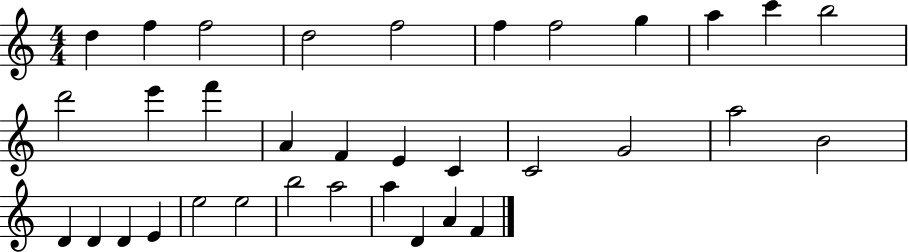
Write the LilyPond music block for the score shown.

{
  \clef treble
  \numericTimeSignature
  \time 4/4
  \key c \major
  d''4 f''4 f''2 | d''2 f''2 | f''4 f''2 g''4 | a''4 c'''4 b''2 | \break d'''2 e'''4 f'''4 | a'4 f'4 e'4 c'4 | c'2 g'2 | a''2 b'2 | \break d'4 d'4 d'4 e'4 | e''2 e''2 | b''2 a''2 | a''4 d'4 a'4 f'4 | \break \bar "|."
}